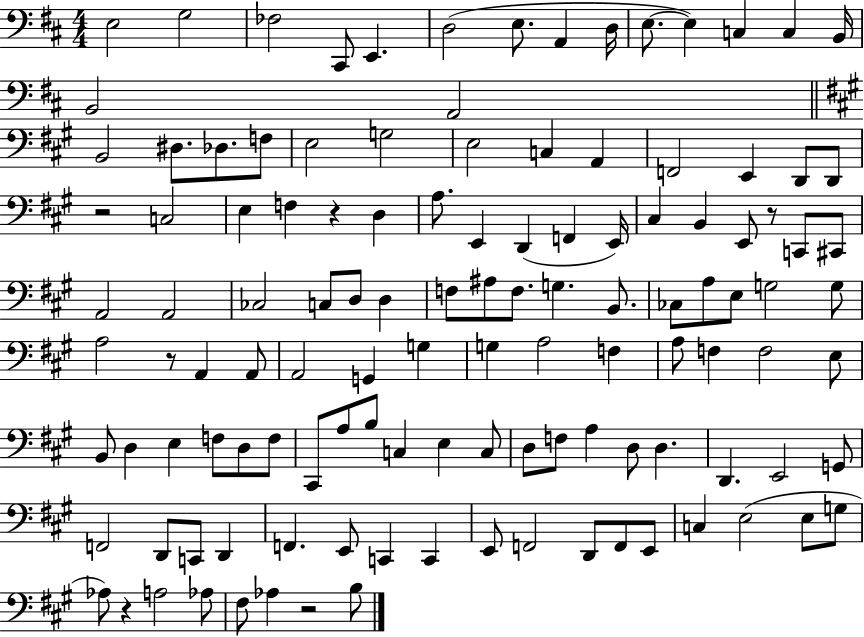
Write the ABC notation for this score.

X:1
T:
M:4/4
L:1/8
K:D clef=bass
E,4 G,4 | _F,4 C,, E,,3 | (D,4 E,3/2 A,,2 D,/2 | E,3/2- E,2) =C,2 =C,2 B,,/2 |
B,,4 A,,4 ||
K:A clef=bass
B,,4 ^D,3/2 _D,3/2 =F, | E,4 =G,4 | E,4 =C,2 A,,2 | =F,,4 E,,2 D,, D,, |
z4 =C,4 | E,2 =F,2 z2 D,2 | A,3/2 E,,2 (D,,2 =F,,2 E,,/2) | C,2 B,,2 E,, z =C,, ^C,, |
A,,4 A,,4 | _C,4 =C, D, D,2 | =F, ^A, =F,3/2 =G,3 B,,3/2 | _C, A, E, =G,4 =G, |
A,4 z A,,2 A,, | A,,4 =G,,2 =G,2 | =G,2 A,4 =F,2 | A, =F,2 =F,4 E, |
B,, D,2 E,2 =F, D, =F, | C,, A, B, =C,2 E,2 =C, | D, =F, A,2 D, D,3 | D,,3 E,,4 =G,, |
=F,,4 D,, =C,, D,,2 | =F,,3 E,, =C,,2 =C,,2 | E,, =F,,4 D,, =F,, E,, | =C,2 (E,4 E, =G, |
_A,) z2 =A,4 _A, | F, _A,2 z4 B, |]